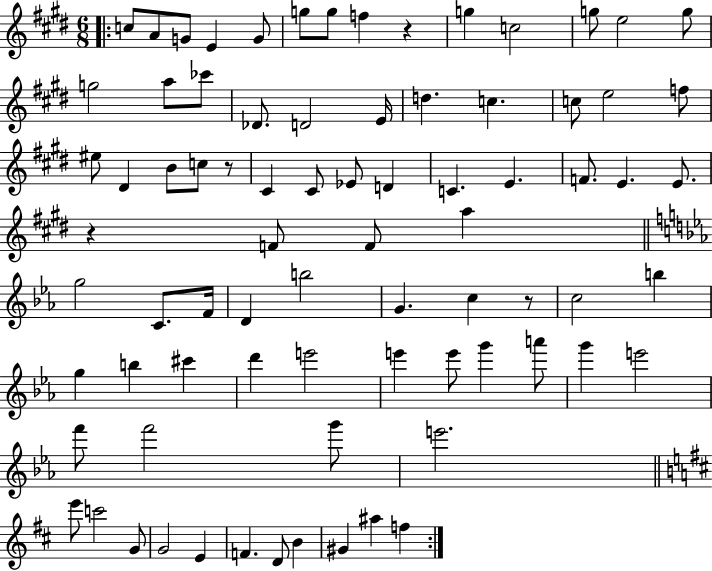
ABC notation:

X:1
T:
M:6/8
L:1/8
K:E
|: =c A =G E2 =G | =g =g =f2 z2 | =g2 =c4 | =g e4 =g |
=g4 a _c' | _D3/2 =D4 E/2 | =d3 =c3 | =c e4 =f |
^e D2 B =c z | C2 C _E =D2 | =C3 E3 | =F3/2 E3 E3/2 |
z2 =F =F a2 ||
K:Cm
g4 C3/2 F/2 | D2 =b4 | G3 c2 z | c4 =b2 |
g2 =b2 ^c'2 | d'2 =e'4 | =e'2 =e' g'2 =a' | g'2 =e'4 |
f' f'4 g' | =e'6 ||
K:D
e' =c'4 G | G4 E2 | =F3 D B2 | ^G2 ^a2 =f2 :|